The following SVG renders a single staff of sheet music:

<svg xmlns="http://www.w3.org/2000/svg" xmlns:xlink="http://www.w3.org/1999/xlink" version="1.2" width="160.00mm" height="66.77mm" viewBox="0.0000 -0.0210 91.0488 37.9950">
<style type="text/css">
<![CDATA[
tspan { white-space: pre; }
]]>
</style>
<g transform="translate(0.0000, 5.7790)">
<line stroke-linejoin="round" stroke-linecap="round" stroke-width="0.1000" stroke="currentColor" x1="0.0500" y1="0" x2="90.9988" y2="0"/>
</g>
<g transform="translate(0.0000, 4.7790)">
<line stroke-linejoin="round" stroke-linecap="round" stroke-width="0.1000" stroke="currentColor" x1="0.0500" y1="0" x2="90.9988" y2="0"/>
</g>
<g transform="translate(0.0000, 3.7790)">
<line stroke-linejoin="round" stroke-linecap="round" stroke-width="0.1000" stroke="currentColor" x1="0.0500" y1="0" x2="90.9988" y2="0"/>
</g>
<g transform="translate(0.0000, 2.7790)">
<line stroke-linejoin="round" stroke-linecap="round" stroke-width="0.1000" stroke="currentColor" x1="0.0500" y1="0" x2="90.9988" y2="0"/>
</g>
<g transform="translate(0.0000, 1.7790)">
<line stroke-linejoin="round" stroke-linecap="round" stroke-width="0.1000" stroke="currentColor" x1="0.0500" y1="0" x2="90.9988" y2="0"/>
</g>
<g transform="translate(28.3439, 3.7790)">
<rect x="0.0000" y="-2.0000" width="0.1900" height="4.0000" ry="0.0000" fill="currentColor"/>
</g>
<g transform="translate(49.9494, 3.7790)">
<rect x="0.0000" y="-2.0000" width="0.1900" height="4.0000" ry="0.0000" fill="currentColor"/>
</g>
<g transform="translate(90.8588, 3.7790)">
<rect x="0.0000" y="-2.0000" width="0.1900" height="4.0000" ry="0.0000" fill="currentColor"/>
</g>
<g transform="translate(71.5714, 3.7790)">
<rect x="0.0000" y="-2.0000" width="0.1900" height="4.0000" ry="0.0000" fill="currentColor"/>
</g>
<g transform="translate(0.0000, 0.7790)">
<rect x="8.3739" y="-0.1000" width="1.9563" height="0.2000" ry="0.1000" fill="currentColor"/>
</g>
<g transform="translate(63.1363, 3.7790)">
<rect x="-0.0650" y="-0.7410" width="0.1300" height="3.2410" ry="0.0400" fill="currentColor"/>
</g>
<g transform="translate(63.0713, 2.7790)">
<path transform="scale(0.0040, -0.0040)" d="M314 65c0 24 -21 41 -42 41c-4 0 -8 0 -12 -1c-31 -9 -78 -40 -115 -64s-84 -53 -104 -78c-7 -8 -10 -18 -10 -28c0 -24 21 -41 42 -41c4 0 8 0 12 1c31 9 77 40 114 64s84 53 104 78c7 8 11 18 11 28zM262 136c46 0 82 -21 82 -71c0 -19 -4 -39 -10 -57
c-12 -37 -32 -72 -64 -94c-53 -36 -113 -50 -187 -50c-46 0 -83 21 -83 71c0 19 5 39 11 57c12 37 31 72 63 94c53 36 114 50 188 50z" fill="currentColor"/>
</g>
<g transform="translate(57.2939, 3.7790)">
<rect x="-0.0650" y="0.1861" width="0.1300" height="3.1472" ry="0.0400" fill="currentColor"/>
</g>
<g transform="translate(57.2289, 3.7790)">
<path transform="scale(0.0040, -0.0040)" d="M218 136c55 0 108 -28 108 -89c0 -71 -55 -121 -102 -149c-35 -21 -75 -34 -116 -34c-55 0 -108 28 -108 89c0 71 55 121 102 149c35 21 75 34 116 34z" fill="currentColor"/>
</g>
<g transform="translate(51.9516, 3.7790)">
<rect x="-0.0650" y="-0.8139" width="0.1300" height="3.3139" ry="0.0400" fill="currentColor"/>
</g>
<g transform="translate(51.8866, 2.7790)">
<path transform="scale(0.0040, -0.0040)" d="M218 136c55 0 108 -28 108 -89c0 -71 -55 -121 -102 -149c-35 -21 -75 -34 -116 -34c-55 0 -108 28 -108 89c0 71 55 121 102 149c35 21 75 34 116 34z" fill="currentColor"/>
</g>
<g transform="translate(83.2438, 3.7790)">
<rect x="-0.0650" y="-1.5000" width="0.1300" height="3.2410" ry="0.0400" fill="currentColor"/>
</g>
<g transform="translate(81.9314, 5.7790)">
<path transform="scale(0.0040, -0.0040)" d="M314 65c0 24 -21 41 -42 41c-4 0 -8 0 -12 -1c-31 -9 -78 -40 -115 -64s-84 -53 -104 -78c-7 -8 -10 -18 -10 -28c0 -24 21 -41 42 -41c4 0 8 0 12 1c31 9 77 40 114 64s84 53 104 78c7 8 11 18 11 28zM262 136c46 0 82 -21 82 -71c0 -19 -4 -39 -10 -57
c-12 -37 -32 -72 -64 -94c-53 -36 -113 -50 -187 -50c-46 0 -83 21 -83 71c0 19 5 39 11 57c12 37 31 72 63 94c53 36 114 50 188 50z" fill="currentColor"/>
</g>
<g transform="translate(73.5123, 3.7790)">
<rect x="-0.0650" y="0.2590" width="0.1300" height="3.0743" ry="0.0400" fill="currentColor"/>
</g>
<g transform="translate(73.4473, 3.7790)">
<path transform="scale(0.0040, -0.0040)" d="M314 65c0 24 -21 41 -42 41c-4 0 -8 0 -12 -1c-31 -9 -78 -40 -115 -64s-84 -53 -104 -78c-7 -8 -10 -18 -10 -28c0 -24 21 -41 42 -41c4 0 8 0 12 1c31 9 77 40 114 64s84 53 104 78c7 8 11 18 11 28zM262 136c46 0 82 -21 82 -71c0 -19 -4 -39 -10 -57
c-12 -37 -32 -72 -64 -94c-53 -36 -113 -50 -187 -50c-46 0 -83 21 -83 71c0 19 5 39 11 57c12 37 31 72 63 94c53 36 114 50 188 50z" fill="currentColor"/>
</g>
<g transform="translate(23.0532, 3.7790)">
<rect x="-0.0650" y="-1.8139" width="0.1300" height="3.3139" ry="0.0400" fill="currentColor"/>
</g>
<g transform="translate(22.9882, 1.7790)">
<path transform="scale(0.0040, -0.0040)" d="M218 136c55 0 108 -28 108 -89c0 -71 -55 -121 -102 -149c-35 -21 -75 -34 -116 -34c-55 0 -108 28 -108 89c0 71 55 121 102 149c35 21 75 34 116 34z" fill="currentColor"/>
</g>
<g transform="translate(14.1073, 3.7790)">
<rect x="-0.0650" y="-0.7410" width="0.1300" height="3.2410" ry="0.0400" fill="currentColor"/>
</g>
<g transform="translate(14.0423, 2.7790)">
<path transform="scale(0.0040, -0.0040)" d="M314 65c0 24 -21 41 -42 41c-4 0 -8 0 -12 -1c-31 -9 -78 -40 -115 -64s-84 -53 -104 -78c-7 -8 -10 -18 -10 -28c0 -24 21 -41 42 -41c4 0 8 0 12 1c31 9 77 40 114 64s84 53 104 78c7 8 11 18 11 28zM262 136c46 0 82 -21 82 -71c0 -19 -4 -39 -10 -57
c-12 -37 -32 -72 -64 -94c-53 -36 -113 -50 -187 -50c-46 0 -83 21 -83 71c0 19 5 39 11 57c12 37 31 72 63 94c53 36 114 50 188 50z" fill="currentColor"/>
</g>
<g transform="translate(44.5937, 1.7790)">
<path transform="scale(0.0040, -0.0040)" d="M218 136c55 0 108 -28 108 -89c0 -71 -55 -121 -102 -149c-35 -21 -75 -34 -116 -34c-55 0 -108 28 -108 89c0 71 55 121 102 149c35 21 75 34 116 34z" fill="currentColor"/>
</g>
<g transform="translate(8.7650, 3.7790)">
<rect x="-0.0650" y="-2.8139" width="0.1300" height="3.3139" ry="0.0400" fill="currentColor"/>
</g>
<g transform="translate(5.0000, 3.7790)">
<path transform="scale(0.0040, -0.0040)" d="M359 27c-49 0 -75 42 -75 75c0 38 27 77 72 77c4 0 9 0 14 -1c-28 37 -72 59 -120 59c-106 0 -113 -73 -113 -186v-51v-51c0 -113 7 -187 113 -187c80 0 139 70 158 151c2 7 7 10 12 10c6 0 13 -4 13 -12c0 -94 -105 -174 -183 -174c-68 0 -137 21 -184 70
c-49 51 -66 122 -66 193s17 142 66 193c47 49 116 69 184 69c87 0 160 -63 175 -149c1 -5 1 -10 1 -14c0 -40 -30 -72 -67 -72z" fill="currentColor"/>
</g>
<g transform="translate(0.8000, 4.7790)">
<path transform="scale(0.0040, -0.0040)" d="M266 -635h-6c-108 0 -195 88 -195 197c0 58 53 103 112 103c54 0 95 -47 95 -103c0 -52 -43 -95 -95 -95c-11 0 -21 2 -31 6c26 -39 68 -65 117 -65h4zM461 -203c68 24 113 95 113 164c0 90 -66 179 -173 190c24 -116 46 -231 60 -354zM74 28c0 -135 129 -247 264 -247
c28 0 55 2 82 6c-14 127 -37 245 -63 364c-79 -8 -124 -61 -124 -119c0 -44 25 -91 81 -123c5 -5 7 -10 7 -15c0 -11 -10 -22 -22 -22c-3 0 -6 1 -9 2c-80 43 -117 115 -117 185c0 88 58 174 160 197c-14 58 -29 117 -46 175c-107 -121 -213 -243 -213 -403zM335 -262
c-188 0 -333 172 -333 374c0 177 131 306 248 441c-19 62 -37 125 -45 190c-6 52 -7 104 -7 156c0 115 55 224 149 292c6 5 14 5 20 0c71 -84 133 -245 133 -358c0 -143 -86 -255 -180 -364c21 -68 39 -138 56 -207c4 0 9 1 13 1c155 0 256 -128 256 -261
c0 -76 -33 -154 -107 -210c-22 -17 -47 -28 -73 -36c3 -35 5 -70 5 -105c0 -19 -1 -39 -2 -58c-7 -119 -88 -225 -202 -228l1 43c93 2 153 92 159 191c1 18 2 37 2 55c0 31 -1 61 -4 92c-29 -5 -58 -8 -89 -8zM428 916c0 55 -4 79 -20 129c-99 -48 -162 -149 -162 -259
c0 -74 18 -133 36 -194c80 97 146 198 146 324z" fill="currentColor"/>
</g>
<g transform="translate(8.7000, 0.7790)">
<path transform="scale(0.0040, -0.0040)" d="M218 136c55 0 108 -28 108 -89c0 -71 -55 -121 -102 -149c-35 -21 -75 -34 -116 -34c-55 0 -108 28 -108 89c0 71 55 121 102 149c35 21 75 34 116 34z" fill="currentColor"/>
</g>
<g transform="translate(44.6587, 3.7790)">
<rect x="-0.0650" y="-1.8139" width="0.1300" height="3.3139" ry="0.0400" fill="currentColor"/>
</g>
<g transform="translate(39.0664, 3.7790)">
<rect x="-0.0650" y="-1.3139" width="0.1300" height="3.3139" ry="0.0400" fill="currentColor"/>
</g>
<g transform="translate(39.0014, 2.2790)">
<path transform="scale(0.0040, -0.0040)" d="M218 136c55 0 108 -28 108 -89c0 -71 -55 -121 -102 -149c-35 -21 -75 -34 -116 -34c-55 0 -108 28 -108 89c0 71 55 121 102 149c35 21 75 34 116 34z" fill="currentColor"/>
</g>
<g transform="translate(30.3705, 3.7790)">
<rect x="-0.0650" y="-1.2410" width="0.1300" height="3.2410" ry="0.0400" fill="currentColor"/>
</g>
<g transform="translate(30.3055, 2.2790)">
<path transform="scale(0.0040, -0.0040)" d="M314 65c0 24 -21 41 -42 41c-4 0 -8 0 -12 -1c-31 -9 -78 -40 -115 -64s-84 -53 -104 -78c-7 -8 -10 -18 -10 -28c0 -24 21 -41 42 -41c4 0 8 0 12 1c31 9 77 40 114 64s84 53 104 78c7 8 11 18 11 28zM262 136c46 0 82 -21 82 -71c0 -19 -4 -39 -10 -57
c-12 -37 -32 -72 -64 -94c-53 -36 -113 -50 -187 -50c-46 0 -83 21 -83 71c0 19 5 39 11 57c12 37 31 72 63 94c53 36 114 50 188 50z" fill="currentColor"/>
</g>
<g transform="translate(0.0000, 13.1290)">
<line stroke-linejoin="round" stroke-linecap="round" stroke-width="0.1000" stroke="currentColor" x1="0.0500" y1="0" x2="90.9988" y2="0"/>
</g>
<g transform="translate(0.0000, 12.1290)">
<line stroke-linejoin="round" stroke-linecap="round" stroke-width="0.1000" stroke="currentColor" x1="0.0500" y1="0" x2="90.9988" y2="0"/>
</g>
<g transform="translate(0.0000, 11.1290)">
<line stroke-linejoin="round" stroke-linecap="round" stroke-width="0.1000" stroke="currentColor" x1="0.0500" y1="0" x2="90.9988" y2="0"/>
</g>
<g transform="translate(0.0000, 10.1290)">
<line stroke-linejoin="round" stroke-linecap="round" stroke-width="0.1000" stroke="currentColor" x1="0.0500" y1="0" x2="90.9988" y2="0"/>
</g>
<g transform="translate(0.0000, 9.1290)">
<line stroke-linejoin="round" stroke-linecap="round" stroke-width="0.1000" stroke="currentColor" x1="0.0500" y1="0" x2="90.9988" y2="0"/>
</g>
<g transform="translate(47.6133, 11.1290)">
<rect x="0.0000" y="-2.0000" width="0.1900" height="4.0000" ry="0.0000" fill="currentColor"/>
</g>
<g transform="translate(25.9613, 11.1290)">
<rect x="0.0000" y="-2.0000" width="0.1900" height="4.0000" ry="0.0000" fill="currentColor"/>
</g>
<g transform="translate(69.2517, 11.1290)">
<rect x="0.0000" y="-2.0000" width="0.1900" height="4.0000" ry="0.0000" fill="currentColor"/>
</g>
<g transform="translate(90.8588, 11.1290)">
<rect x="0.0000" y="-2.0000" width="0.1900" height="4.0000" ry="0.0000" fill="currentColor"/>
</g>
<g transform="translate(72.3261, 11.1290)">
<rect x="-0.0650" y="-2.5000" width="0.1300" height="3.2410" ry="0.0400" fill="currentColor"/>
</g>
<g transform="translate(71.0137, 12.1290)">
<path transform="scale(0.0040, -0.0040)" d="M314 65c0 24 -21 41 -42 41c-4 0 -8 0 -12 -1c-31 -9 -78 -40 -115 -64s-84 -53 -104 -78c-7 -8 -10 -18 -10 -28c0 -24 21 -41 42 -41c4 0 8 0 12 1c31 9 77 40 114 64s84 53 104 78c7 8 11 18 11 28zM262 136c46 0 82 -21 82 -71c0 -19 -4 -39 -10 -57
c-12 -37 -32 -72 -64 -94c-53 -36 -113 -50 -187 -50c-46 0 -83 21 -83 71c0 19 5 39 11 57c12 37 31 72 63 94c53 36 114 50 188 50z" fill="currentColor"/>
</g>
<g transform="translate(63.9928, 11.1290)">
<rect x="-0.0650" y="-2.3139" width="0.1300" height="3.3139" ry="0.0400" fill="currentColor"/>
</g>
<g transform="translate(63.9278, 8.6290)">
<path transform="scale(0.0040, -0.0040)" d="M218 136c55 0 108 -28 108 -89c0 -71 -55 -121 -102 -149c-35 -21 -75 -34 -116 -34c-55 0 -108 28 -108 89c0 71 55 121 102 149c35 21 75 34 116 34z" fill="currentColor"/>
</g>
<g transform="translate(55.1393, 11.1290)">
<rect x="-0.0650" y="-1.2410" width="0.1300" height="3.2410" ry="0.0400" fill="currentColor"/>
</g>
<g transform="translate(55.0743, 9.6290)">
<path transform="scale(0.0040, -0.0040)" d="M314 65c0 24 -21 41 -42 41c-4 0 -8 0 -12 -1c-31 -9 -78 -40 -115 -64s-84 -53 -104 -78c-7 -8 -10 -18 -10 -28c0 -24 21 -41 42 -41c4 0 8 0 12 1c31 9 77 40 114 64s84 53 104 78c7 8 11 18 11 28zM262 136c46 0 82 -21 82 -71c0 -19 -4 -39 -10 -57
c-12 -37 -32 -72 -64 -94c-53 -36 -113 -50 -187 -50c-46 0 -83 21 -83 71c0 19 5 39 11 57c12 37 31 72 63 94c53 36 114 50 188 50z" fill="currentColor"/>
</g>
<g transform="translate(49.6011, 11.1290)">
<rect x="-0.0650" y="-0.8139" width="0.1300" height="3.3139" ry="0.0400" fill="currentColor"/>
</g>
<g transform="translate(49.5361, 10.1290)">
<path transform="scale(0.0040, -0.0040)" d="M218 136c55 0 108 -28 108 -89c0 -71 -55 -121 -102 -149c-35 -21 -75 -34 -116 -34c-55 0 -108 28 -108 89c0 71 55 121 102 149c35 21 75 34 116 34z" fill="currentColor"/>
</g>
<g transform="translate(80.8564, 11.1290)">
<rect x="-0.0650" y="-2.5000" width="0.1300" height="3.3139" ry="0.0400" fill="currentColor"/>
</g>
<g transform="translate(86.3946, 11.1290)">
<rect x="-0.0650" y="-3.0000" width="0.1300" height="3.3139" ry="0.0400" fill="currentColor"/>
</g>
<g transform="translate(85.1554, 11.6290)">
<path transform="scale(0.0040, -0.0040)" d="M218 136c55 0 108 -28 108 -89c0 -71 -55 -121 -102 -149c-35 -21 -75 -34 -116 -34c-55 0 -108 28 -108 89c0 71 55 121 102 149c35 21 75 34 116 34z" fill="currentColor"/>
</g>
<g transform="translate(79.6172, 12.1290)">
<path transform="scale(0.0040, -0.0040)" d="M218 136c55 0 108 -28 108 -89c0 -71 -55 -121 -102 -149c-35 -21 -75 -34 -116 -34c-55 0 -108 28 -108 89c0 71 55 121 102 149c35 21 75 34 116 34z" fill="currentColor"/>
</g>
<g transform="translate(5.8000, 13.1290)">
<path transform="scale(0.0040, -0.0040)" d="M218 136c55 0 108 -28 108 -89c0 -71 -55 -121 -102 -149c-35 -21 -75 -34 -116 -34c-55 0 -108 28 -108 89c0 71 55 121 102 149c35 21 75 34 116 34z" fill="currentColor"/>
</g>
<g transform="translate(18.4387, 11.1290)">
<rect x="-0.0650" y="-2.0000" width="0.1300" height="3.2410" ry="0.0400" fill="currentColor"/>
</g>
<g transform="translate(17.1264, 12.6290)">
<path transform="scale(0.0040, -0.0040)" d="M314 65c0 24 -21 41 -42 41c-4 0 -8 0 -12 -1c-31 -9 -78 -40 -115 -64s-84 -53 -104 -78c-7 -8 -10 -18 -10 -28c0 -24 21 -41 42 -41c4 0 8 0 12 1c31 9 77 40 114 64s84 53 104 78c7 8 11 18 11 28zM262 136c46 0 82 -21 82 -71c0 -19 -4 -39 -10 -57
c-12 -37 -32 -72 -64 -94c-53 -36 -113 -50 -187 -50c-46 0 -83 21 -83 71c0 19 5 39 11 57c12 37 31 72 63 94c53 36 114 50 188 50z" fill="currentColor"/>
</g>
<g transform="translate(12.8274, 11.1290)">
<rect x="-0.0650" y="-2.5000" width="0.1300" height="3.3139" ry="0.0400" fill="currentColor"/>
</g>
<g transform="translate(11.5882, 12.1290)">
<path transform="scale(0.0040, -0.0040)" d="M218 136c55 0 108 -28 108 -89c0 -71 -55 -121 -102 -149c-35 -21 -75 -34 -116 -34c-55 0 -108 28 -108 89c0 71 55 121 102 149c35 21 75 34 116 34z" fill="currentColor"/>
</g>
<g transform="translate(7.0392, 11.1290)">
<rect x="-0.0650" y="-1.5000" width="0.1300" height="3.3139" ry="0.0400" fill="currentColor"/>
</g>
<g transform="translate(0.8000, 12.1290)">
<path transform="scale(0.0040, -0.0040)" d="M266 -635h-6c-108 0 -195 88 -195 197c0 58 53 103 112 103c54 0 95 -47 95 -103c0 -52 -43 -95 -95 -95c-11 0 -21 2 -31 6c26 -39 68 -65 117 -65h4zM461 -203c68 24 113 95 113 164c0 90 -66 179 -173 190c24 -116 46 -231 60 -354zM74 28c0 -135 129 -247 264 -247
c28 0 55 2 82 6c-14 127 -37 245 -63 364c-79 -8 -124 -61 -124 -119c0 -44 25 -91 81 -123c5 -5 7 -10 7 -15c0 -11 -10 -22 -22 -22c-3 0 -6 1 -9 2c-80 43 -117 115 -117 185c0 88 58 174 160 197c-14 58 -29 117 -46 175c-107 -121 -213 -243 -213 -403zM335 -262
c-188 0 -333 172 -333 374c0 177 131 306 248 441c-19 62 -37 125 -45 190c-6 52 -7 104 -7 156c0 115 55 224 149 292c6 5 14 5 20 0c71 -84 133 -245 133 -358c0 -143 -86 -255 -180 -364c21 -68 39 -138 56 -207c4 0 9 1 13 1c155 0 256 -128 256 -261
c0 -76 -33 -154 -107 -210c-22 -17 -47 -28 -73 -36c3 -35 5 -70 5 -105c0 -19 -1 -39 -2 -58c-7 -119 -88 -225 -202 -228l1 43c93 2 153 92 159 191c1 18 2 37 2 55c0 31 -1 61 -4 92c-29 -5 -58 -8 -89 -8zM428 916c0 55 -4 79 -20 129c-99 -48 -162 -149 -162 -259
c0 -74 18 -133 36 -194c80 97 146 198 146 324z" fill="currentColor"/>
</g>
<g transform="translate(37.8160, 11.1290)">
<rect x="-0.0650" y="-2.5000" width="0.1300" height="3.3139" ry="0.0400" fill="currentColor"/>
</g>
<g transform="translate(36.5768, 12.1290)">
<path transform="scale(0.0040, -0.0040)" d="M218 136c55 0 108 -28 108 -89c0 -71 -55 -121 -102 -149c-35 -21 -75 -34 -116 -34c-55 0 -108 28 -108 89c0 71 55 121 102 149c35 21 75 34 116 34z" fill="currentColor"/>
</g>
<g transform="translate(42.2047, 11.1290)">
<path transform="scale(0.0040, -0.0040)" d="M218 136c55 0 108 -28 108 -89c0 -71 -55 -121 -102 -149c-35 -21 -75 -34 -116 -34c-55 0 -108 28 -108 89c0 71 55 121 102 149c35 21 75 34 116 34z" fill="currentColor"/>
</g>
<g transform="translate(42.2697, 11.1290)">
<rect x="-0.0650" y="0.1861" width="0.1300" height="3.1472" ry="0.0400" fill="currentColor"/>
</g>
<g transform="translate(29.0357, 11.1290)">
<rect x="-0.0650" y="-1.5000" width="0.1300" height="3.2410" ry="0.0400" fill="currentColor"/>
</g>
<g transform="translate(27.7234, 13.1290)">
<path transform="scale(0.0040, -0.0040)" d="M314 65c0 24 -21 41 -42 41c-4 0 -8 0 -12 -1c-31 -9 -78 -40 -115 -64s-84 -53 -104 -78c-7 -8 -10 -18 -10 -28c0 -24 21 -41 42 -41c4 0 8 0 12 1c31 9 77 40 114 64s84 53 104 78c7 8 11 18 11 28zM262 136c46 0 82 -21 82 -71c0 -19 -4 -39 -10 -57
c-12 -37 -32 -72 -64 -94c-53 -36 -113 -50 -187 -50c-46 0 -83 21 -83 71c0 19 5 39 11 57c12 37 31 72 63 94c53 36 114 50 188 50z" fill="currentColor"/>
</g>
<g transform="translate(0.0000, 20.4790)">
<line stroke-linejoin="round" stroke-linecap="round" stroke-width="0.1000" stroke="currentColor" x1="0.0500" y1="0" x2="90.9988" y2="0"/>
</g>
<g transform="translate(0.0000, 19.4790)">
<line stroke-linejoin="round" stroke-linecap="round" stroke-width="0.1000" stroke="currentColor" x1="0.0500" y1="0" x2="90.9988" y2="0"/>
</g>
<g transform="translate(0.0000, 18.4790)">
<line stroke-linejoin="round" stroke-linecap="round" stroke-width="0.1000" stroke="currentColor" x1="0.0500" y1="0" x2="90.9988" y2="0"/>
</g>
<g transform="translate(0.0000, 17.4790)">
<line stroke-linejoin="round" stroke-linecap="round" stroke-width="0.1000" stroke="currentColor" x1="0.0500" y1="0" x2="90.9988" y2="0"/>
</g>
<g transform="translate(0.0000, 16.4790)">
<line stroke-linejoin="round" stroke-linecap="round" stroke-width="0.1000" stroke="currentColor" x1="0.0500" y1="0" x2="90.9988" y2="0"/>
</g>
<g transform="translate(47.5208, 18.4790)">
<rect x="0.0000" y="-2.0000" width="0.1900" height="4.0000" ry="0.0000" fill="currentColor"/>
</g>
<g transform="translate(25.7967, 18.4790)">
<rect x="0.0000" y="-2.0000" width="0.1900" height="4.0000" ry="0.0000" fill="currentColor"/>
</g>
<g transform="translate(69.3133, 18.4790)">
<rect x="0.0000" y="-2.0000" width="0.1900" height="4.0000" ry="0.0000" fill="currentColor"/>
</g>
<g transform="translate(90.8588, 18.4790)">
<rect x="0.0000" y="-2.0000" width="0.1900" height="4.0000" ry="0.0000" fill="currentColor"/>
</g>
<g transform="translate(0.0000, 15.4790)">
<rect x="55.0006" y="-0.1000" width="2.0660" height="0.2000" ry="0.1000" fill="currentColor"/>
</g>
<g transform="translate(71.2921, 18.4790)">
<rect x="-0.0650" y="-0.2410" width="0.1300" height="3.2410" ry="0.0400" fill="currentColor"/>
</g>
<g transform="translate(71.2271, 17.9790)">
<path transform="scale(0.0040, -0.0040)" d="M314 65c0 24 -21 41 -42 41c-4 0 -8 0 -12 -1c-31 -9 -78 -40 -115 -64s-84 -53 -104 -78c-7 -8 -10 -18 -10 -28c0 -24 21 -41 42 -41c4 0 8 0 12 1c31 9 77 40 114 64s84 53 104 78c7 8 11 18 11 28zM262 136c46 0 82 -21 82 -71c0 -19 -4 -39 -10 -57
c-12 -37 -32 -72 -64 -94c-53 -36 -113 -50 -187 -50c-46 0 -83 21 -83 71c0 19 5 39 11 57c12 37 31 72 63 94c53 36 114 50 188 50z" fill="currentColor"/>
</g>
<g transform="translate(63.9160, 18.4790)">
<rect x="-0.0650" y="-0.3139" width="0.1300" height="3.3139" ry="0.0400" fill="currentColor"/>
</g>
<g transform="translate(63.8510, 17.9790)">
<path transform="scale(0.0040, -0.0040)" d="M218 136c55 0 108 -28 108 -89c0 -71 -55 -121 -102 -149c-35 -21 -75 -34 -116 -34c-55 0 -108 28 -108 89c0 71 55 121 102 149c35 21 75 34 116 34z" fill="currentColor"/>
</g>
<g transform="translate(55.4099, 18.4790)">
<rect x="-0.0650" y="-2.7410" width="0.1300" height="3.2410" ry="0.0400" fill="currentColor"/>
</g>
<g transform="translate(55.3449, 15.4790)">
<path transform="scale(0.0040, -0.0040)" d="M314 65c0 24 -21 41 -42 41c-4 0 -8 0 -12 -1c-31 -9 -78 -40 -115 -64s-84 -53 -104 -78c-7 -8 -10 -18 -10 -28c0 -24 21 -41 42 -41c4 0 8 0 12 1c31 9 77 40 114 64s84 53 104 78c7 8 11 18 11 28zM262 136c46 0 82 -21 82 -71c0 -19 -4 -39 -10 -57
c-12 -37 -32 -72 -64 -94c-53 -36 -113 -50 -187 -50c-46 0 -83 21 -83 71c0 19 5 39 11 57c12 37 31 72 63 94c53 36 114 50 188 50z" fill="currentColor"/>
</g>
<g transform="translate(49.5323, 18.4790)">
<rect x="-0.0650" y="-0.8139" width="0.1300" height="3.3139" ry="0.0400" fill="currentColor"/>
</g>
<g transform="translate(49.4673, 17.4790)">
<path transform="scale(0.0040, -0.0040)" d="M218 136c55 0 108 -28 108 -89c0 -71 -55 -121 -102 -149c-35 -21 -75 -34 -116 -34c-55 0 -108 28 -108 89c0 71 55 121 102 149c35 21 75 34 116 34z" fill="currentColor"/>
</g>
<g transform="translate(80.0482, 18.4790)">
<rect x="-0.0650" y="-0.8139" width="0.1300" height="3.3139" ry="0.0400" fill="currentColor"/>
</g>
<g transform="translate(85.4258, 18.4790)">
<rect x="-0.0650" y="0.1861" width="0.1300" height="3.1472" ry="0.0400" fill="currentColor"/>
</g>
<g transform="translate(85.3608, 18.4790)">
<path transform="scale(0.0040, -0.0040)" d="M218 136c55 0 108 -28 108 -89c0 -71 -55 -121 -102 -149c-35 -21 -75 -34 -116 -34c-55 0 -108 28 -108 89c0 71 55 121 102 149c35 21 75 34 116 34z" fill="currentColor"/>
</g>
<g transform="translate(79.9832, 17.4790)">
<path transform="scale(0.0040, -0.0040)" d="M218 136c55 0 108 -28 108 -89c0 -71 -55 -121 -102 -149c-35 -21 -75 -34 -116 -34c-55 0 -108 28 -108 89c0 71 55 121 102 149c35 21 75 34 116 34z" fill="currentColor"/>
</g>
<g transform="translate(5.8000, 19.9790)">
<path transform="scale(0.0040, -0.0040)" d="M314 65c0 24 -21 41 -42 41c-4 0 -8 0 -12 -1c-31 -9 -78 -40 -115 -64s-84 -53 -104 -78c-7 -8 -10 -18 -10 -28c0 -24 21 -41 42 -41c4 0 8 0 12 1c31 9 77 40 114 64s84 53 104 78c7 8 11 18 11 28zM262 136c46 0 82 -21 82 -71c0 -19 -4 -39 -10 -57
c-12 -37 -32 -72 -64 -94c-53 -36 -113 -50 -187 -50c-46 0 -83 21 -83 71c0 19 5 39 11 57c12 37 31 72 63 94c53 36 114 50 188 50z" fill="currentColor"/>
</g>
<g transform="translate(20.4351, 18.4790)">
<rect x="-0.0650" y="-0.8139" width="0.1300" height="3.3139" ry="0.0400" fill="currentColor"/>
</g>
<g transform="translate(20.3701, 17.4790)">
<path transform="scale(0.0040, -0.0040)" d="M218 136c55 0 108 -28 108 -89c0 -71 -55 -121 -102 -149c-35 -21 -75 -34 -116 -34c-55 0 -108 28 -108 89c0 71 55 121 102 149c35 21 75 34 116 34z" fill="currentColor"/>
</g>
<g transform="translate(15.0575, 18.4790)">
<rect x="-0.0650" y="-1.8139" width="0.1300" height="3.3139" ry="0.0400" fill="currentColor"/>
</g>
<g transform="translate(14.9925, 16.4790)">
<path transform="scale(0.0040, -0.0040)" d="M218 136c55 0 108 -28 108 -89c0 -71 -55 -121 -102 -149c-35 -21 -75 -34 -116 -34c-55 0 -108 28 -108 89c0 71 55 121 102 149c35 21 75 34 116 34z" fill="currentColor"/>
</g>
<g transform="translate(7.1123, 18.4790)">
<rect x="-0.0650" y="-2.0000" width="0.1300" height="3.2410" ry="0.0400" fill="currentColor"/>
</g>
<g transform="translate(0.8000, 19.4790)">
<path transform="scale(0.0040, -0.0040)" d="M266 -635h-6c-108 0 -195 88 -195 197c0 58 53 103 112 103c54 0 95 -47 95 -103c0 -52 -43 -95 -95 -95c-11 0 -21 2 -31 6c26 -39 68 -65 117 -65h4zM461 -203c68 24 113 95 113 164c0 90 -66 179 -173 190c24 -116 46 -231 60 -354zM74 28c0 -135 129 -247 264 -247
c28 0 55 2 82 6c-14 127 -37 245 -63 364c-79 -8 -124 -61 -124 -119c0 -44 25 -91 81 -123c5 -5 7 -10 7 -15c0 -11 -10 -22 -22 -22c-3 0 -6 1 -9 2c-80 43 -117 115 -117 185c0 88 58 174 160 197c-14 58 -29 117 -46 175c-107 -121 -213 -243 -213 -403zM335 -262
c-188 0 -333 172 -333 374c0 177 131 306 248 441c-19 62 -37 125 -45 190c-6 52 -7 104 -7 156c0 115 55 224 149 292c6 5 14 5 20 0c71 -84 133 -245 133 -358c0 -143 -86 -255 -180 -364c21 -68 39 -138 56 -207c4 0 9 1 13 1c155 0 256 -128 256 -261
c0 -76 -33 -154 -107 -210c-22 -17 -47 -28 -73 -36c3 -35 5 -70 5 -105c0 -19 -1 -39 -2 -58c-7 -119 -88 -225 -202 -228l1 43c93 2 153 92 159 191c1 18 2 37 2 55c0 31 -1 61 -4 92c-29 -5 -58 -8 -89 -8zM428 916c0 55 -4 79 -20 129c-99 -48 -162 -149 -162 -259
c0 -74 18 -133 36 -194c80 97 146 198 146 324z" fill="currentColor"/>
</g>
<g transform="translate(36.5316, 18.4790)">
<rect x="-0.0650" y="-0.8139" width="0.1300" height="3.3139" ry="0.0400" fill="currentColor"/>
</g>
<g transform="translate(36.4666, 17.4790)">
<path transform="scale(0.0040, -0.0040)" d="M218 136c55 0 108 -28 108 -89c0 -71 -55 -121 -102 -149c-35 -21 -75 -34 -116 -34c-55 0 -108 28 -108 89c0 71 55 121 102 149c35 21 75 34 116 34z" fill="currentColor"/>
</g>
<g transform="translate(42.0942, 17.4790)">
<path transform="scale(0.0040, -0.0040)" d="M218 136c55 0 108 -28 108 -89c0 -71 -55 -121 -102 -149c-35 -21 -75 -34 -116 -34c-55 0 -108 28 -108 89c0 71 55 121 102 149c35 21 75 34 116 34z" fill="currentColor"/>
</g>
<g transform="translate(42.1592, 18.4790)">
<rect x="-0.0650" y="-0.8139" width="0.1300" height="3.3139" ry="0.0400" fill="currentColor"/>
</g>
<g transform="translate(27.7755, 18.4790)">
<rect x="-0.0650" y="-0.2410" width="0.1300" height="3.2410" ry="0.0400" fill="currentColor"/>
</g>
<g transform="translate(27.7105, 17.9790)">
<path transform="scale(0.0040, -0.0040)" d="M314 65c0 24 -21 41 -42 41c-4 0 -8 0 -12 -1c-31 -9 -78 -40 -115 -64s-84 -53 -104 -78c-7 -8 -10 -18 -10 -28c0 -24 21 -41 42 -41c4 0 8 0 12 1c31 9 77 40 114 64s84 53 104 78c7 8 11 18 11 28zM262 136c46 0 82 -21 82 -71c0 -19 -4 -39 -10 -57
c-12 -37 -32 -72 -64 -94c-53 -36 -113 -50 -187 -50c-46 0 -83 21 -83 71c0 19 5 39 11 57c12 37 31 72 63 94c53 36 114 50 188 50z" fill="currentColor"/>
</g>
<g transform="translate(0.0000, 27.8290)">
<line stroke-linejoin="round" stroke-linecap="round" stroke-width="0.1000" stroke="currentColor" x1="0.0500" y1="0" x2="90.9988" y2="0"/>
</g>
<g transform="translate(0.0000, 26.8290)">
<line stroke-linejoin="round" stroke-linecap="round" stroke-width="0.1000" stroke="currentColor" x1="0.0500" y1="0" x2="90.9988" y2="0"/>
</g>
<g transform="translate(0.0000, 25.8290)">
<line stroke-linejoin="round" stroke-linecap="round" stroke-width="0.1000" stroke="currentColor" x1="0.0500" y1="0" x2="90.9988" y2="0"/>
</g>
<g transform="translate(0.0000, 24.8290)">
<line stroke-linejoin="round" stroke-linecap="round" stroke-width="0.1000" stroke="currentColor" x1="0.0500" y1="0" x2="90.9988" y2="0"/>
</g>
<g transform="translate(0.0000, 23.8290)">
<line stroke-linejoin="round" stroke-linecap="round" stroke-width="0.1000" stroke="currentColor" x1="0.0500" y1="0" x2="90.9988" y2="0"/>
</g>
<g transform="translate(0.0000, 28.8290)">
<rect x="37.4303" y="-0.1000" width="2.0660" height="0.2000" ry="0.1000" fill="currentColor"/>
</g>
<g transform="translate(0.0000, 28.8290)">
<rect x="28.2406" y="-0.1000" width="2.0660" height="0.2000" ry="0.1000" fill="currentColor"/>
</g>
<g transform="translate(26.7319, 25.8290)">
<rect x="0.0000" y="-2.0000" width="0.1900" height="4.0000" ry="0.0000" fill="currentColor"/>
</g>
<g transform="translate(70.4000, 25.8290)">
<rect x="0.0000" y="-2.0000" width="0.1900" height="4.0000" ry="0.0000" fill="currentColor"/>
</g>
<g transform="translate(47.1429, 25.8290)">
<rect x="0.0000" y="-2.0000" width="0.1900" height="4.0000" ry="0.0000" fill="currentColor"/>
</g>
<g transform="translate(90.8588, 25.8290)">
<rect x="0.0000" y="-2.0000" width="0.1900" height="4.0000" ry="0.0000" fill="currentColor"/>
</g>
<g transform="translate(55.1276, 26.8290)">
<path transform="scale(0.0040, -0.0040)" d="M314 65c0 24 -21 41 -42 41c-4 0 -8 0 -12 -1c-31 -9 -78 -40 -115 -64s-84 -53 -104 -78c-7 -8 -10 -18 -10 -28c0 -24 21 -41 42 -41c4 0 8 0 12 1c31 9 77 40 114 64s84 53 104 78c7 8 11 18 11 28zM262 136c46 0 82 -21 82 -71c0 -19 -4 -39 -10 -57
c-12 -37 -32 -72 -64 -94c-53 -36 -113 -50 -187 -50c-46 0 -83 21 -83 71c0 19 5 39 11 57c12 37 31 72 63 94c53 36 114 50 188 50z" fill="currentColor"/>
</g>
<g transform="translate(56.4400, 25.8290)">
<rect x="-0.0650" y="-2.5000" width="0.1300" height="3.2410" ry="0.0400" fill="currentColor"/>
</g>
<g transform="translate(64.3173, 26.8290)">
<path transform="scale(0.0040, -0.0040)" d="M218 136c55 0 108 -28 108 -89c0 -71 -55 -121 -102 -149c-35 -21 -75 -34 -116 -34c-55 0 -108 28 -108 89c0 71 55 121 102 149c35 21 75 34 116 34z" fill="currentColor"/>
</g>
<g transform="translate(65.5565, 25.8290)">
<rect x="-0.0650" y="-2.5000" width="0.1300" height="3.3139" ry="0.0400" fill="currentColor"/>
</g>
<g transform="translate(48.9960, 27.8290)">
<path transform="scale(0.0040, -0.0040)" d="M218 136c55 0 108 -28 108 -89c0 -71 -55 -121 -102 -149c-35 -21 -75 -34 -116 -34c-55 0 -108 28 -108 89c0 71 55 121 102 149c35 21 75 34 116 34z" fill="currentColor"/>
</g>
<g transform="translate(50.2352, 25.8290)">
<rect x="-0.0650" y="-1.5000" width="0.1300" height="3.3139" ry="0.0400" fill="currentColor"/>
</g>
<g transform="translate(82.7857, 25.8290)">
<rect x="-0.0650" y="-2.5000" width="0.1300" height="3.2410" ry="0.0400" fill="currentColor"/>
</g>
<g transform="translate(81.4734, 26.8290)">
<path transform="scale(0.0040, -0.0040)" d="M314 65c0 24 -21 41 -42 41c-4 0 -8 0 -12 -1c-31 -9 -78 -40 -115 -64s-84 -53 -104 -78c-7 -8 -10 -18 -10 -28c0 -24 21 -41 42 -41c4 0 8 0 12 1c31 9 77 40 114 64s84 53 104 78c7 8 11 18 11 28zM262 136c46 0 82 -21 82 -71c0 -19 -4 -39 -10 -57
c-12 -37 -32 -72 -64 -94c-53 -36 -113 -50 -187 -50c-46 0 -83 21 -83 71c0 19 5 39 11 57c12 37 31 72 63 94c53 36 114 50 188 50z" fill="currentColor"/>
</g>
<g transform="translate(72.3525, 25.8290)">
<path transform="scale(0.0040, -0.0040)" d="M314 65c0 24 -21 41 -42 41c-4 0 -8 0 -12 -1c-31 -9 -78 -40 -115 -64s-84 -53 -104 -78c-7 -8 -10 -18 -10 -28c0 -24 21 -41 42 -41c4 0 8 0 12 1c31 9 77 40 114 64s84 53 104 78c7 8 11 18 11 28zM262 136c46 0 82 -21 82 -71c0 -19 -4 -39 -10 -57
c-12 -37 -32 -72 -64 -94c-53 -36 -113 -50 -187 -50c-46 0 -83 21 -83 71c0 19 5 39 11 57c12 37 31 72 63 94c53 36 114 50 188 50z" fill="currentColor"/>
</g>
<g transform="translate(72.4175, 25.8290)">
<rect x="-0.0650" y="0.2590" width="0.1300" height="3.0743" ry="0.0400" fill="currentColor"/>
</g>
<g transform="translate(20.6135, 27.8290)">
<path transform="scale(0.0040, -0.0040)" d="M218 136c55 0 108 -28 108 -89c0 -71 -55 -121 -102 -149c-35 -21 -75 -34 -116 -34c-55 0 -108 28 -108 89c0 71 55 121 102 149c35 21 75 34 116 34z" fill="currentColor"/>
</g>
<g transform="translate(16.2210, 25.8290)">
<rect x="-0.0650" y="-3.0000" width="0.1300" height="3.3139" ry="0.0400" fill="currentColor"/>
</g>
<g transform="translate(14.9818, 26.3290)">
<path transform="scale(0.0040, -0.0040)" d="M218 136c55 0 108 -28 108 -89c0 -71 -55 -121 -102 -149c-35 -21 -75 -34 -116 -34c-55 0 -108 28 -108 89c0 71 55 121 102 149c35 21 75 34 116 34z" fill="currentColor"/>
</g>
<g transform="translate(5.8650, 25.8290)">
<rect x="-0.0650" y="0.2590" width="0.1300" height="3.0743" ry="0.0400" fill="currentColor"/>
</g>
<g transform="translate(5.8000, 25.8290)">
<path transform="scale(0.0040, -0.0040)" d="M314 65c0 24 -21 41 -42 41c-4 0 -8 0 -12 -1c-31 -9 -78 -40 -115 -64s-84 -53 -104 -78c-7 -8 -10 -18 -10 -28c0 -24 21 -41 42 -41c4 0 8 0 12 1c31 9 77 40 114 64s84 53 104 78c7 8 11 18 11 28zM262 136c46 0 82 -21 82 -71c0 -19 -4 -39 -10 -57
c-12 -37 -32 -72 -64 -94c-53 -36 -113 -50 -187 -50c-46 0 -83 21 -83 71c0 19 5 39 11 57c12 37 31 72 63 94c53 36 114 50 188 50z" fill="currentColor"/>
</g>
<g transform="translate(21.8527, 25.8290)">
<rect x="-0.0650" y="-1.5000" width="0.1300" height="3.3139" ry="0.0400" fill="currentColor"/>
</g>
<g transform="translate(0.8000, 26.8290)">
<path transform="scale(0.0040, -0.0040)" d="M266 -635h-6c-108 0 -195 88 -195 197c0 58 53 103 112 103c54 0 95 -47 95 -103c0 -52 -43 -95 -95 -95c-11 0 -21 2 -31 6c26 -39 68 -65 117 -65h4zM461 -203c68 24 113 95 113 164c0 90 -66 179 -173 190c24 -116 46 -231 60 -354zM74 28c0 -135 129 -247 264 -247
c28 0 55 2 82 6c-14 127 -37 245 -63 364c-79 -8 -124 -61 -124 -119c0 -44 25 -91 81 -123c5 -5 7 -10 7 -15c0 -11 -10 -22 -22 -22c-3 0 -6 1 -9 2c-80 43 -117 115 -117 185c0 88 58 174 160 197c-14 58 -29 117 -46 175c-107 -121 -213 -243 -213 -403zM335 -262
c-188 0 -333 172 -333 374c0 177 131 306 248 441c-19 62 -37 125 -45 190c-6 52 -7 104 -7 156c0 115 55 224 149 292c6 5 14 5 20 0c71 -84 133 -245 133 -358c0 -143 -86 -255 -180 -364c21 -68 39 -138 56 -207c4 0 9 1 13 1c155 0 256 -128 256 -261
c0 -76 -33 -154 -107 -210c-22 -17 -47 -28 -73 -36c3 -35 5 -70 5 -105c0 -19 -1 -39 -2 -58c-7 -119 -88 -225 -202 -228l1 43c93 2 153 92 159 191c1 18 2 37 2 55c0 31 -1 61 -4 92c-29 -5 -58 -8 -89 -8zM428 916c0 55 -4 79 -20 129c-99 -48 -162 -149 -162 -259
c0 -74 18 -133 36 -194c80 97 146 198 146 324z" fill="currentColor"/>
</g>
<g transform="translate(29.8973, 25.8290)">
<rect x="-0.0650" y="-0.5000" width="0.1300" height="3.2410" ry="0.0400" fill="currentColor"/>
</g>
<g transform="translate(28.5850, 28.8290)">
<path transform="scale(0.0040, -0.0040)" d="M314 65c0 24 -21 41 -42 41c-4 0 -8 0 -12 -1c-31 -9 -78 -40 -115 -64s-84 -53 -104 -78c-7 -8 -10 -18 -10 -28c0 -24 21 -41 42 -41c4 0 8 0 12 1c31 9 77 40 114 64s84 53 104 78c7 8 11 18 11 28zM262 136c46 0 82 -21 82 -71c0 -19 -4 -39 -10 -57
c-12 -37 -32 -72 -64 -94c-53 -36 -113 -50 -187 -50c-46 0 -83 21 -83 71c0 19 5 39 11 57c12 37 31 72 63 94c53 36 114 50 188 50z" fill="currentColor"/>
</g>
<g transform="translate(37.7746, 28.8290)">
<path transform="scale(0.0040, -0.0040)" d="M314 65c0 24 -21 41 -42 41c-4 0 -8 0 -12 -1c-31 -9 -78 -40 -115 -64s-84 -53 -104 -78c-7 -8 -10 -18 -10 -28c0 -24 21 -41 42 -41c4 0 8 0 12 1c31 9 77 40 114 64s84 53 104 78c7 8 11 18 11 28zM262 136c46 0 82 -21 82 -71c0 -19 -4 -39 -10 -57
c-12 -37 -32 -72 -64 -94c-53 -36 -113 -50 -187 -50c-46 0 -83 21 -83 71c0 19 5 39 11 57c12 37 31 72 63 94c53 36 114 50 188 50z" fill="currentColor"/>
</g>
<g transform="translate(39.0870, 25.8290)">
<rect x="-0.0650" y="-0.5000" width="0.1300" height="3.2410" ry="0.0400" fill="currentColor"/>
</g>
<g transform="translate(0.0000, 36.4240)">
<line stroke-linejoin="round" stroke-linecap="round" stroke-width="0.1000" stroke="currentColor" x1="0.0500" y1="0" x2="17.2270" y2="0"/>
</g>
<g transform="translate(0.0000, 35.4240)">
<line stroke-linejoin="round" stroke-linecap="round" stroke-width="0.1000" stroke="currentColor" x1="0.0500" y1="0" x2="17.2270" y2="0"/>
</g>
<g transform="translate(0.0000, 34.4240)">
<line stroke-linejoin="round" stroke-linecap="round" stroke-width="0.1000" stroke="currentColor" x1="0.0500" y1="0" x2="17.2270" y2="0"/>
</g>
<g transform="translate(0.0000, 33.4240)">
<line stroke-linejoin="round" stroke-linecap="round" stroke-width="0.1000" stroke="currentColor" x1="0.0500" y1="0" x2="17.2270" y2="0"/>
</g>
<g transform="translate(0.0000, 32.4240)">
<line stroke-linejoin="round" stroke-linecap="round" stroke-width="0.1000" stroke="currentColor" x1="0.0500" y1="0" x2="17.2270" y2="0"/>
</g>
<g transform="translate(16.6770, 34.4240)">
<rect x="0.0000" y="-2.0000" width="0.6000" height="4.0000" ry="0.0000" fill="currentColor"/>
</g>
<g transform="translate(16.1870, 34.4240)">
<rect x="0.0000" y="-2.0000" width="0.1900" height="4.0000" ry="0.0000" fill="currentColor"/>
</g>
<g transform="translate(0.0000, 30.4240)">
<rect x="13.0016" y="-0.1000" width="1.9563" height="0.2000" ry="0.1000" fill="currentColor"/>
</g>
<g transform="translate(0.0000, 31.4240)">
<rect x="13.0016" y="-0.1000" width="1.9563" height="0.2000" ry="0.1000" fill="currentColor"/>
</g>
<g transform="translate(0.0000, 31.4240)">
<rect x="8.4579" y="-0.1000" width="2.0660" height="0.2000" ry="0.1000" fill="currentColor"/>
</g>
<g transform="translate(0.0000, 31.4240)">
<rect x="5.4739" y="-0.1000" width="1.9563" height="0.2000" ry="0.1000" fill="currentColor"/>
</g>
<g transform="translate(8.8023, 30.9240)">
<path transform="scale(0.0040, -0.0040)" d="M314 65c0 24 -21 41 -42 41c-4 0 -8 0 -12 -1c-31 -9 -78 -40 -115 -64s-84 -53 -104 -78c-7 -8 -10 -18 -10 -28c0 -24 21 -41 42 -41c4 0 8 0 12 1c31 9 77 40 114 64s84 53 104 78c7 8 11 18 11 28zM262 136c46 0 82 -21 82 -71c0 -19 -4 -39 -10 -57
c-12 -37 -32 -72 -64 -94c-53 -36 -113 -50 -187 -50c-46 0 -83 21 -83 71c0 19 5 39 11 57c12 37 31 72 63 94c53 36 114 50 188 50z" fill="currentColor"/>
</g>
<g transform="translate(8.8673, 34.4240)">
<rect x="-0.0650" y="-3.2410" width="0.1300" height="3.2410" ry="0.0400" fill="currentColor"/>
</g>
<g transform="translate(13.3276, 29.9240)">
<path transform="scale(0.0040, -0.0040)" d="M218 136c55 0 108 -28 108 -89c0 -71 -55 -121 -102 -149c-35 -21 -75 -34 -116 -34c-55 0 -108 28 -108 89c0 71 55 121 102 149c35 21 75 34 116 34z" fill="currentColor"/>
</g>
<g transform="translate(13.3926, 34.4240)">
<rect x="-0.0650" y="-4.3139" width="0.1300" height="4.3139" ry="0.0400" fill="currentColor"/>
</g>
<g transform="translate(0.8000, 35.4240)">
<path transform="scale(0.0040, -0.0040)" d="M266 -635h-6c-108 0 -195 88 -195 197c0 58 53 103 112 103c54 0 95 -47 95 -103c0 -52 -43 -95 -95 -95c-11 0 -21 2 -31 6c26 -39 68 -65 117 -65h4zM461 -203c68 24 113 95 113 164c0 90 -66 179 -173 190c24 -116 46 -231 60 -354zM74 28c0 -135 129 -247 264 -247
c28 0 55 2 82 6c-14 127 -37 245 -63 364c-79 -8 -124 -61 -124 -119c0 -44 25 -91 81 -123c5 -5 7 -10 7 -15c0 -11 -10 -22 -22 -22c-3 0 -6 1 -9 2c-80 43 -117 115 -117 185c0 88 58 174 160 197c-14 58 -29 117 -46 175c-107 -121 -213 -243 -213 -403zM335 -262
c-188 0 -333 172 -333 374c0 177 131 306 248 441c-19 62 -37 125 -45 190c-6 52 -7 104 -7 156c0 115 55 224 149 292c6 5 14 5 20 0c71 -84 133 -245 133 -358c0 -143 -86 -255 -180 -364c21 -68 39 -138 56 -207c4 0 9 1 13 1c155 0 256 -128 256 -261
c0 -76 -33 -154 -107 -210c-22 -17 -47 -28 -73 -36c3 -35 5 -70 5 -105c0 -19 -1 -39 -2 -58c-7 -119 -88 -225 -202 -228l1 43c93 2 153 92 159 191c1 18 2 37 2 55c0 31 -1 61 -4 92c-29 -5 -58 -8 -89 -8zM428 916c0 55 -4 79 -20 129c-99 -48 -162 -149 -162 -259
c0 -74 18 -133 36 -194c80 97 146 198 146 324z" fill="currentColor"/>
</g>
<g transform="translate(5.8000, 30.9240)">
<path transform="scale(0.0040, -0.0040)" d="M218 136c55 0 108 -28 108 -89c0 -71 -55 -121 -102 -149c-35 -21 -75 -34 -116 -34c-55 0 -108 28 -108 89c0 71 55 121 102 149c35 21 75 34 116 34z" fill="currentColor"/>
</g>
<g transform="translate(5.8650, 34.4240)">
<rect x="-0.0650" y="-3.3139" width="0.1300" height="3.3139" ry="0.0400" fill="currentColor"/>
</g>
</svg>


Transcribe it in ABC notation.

X:1
T:
M:C
L:1/8
K:C
a2 d4 f2 | e4 e2 f2 | d2 B2 d4 | B4 E4 |
E2 G2 F4 | E4 G2 B2 | d2 e4 g2 | G4 G2 A2 |
F4 f2 d2 | c4 d2 d2 | d2 a4 c2 | c4 d2 B2 |
B4 A2 E2 | C4 C4 | E2 G4 G2 | B4 G4 |
b2 b4 d'2 |]